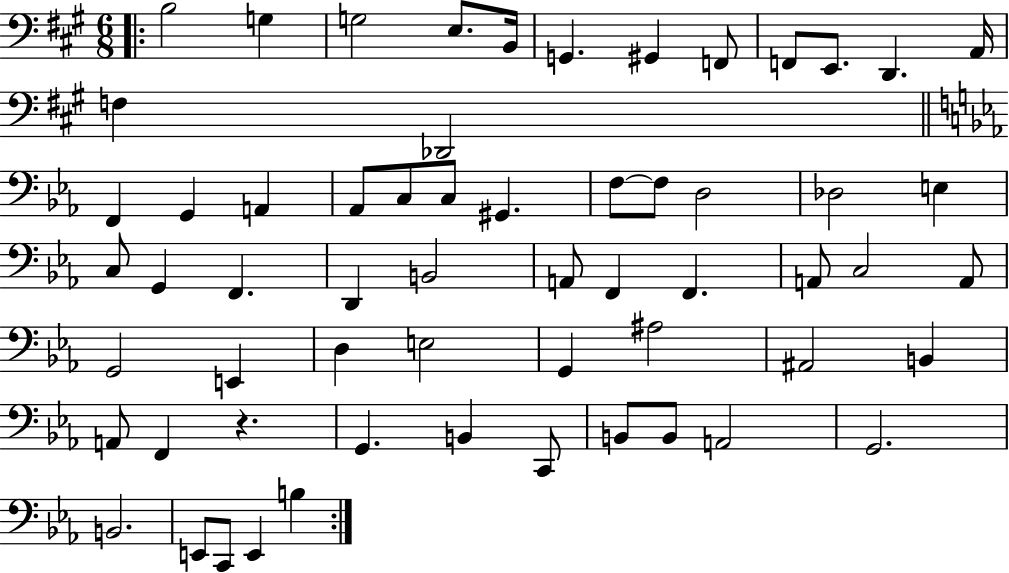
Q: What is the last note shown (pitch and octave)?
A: B3